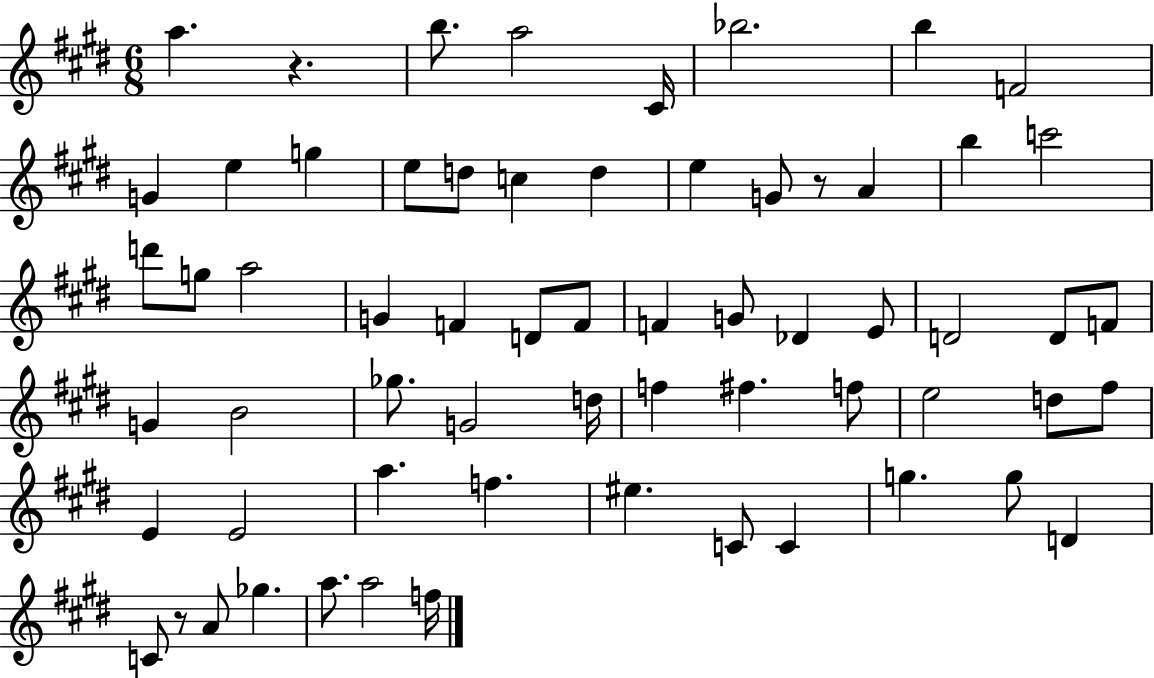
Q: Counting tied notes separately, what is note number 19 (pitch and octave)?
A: C6